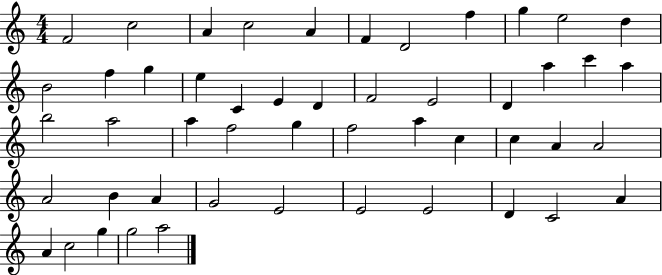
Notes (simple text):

F4/h C5/h A4/q C5/h A4/q F4/q D4/h F5/q G5/q E5/h D5/q B4/h F5/q G5/q E5/q C4/q E4/q D4/q F4/h E4/h D4/q A5/q C6/q A5/q B5/h A5/h A5/q F5/h G5/q F5/h A5/q C5/q C5/q A4/q A4/h A4/h B4/q A4/q G4/h E4/h E4/h E4/h D4/q C4/h A4/q A4/q C5/h G5/q G5/h A5/h